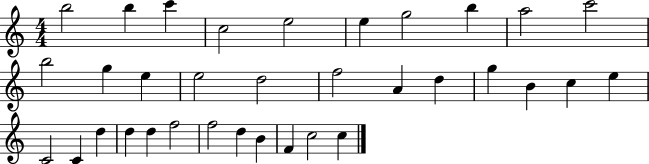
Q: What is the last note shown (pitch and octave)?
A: C5